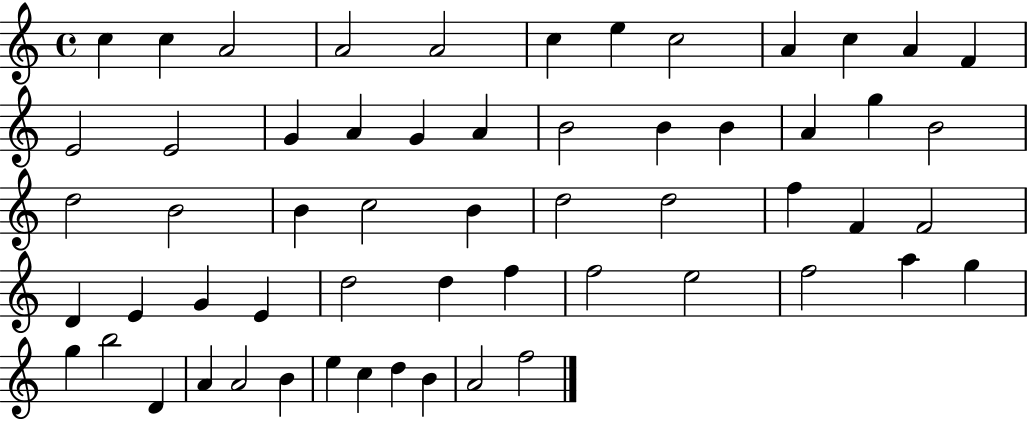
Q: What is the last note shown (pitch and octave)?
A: F5